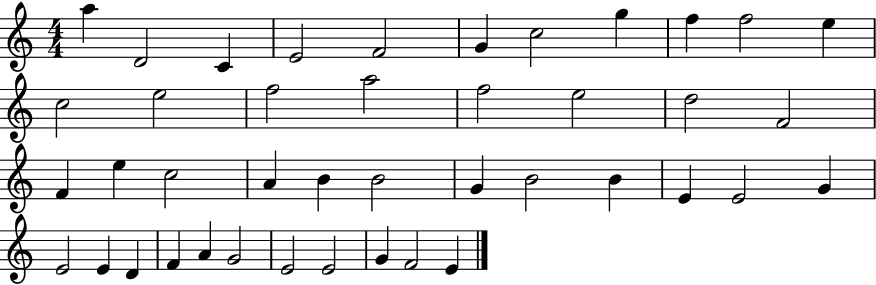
{
  \clef treble
  \numericTimeSignature
  \time 4/4
  \key c \major
  a''4 d'2 c'4 | e'2 f'2 | g'4 c''2 g''4 | f''4 f''2 e''4 | \break c''2 e''2 | f''2 a''2 | f''2 e''2 | d''2 f'2 | \break f'4 e''4 c''2 | a'4 b'4 b'2 | g'4 b'2 b'4 | e'4 e'2 g'4 | \break e'2 e'4 d'4 | f'4 a'4 g'2 | e'2 e'2 | g'4 f'2 e'4 | \break \bar "|."
}